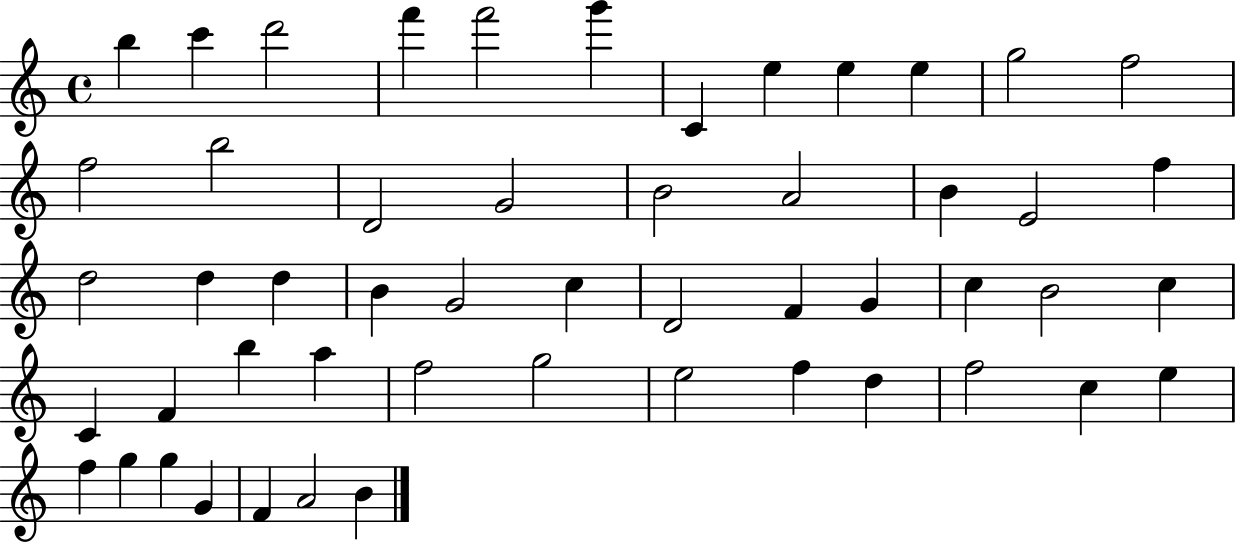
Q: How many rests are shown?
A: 0